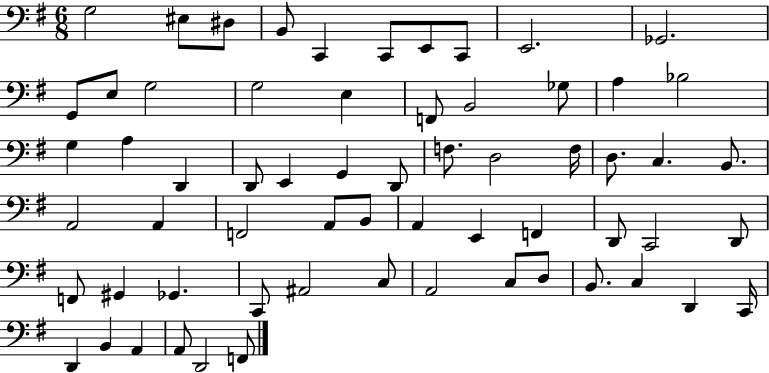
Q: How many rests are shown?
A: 0